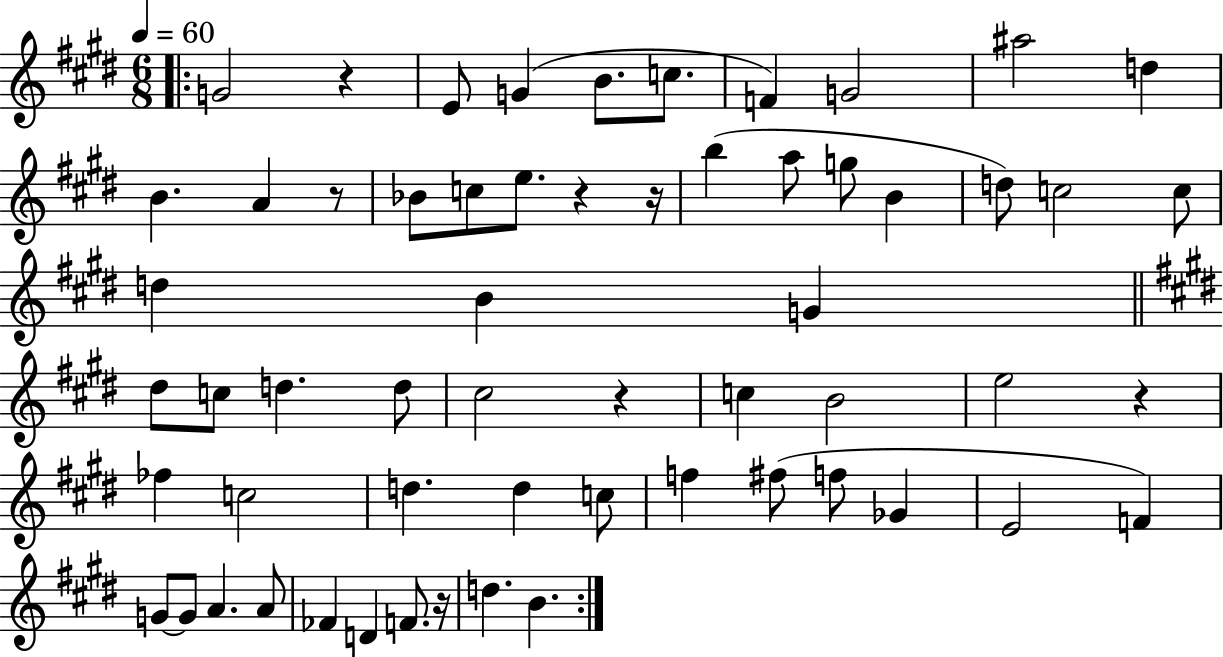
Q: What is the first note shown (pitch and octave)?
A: G4